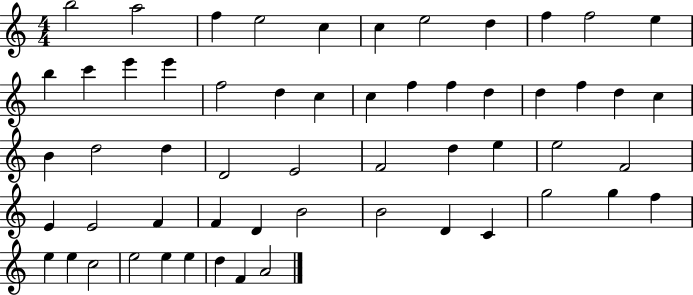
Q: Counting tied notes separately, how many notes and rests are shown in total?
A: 57